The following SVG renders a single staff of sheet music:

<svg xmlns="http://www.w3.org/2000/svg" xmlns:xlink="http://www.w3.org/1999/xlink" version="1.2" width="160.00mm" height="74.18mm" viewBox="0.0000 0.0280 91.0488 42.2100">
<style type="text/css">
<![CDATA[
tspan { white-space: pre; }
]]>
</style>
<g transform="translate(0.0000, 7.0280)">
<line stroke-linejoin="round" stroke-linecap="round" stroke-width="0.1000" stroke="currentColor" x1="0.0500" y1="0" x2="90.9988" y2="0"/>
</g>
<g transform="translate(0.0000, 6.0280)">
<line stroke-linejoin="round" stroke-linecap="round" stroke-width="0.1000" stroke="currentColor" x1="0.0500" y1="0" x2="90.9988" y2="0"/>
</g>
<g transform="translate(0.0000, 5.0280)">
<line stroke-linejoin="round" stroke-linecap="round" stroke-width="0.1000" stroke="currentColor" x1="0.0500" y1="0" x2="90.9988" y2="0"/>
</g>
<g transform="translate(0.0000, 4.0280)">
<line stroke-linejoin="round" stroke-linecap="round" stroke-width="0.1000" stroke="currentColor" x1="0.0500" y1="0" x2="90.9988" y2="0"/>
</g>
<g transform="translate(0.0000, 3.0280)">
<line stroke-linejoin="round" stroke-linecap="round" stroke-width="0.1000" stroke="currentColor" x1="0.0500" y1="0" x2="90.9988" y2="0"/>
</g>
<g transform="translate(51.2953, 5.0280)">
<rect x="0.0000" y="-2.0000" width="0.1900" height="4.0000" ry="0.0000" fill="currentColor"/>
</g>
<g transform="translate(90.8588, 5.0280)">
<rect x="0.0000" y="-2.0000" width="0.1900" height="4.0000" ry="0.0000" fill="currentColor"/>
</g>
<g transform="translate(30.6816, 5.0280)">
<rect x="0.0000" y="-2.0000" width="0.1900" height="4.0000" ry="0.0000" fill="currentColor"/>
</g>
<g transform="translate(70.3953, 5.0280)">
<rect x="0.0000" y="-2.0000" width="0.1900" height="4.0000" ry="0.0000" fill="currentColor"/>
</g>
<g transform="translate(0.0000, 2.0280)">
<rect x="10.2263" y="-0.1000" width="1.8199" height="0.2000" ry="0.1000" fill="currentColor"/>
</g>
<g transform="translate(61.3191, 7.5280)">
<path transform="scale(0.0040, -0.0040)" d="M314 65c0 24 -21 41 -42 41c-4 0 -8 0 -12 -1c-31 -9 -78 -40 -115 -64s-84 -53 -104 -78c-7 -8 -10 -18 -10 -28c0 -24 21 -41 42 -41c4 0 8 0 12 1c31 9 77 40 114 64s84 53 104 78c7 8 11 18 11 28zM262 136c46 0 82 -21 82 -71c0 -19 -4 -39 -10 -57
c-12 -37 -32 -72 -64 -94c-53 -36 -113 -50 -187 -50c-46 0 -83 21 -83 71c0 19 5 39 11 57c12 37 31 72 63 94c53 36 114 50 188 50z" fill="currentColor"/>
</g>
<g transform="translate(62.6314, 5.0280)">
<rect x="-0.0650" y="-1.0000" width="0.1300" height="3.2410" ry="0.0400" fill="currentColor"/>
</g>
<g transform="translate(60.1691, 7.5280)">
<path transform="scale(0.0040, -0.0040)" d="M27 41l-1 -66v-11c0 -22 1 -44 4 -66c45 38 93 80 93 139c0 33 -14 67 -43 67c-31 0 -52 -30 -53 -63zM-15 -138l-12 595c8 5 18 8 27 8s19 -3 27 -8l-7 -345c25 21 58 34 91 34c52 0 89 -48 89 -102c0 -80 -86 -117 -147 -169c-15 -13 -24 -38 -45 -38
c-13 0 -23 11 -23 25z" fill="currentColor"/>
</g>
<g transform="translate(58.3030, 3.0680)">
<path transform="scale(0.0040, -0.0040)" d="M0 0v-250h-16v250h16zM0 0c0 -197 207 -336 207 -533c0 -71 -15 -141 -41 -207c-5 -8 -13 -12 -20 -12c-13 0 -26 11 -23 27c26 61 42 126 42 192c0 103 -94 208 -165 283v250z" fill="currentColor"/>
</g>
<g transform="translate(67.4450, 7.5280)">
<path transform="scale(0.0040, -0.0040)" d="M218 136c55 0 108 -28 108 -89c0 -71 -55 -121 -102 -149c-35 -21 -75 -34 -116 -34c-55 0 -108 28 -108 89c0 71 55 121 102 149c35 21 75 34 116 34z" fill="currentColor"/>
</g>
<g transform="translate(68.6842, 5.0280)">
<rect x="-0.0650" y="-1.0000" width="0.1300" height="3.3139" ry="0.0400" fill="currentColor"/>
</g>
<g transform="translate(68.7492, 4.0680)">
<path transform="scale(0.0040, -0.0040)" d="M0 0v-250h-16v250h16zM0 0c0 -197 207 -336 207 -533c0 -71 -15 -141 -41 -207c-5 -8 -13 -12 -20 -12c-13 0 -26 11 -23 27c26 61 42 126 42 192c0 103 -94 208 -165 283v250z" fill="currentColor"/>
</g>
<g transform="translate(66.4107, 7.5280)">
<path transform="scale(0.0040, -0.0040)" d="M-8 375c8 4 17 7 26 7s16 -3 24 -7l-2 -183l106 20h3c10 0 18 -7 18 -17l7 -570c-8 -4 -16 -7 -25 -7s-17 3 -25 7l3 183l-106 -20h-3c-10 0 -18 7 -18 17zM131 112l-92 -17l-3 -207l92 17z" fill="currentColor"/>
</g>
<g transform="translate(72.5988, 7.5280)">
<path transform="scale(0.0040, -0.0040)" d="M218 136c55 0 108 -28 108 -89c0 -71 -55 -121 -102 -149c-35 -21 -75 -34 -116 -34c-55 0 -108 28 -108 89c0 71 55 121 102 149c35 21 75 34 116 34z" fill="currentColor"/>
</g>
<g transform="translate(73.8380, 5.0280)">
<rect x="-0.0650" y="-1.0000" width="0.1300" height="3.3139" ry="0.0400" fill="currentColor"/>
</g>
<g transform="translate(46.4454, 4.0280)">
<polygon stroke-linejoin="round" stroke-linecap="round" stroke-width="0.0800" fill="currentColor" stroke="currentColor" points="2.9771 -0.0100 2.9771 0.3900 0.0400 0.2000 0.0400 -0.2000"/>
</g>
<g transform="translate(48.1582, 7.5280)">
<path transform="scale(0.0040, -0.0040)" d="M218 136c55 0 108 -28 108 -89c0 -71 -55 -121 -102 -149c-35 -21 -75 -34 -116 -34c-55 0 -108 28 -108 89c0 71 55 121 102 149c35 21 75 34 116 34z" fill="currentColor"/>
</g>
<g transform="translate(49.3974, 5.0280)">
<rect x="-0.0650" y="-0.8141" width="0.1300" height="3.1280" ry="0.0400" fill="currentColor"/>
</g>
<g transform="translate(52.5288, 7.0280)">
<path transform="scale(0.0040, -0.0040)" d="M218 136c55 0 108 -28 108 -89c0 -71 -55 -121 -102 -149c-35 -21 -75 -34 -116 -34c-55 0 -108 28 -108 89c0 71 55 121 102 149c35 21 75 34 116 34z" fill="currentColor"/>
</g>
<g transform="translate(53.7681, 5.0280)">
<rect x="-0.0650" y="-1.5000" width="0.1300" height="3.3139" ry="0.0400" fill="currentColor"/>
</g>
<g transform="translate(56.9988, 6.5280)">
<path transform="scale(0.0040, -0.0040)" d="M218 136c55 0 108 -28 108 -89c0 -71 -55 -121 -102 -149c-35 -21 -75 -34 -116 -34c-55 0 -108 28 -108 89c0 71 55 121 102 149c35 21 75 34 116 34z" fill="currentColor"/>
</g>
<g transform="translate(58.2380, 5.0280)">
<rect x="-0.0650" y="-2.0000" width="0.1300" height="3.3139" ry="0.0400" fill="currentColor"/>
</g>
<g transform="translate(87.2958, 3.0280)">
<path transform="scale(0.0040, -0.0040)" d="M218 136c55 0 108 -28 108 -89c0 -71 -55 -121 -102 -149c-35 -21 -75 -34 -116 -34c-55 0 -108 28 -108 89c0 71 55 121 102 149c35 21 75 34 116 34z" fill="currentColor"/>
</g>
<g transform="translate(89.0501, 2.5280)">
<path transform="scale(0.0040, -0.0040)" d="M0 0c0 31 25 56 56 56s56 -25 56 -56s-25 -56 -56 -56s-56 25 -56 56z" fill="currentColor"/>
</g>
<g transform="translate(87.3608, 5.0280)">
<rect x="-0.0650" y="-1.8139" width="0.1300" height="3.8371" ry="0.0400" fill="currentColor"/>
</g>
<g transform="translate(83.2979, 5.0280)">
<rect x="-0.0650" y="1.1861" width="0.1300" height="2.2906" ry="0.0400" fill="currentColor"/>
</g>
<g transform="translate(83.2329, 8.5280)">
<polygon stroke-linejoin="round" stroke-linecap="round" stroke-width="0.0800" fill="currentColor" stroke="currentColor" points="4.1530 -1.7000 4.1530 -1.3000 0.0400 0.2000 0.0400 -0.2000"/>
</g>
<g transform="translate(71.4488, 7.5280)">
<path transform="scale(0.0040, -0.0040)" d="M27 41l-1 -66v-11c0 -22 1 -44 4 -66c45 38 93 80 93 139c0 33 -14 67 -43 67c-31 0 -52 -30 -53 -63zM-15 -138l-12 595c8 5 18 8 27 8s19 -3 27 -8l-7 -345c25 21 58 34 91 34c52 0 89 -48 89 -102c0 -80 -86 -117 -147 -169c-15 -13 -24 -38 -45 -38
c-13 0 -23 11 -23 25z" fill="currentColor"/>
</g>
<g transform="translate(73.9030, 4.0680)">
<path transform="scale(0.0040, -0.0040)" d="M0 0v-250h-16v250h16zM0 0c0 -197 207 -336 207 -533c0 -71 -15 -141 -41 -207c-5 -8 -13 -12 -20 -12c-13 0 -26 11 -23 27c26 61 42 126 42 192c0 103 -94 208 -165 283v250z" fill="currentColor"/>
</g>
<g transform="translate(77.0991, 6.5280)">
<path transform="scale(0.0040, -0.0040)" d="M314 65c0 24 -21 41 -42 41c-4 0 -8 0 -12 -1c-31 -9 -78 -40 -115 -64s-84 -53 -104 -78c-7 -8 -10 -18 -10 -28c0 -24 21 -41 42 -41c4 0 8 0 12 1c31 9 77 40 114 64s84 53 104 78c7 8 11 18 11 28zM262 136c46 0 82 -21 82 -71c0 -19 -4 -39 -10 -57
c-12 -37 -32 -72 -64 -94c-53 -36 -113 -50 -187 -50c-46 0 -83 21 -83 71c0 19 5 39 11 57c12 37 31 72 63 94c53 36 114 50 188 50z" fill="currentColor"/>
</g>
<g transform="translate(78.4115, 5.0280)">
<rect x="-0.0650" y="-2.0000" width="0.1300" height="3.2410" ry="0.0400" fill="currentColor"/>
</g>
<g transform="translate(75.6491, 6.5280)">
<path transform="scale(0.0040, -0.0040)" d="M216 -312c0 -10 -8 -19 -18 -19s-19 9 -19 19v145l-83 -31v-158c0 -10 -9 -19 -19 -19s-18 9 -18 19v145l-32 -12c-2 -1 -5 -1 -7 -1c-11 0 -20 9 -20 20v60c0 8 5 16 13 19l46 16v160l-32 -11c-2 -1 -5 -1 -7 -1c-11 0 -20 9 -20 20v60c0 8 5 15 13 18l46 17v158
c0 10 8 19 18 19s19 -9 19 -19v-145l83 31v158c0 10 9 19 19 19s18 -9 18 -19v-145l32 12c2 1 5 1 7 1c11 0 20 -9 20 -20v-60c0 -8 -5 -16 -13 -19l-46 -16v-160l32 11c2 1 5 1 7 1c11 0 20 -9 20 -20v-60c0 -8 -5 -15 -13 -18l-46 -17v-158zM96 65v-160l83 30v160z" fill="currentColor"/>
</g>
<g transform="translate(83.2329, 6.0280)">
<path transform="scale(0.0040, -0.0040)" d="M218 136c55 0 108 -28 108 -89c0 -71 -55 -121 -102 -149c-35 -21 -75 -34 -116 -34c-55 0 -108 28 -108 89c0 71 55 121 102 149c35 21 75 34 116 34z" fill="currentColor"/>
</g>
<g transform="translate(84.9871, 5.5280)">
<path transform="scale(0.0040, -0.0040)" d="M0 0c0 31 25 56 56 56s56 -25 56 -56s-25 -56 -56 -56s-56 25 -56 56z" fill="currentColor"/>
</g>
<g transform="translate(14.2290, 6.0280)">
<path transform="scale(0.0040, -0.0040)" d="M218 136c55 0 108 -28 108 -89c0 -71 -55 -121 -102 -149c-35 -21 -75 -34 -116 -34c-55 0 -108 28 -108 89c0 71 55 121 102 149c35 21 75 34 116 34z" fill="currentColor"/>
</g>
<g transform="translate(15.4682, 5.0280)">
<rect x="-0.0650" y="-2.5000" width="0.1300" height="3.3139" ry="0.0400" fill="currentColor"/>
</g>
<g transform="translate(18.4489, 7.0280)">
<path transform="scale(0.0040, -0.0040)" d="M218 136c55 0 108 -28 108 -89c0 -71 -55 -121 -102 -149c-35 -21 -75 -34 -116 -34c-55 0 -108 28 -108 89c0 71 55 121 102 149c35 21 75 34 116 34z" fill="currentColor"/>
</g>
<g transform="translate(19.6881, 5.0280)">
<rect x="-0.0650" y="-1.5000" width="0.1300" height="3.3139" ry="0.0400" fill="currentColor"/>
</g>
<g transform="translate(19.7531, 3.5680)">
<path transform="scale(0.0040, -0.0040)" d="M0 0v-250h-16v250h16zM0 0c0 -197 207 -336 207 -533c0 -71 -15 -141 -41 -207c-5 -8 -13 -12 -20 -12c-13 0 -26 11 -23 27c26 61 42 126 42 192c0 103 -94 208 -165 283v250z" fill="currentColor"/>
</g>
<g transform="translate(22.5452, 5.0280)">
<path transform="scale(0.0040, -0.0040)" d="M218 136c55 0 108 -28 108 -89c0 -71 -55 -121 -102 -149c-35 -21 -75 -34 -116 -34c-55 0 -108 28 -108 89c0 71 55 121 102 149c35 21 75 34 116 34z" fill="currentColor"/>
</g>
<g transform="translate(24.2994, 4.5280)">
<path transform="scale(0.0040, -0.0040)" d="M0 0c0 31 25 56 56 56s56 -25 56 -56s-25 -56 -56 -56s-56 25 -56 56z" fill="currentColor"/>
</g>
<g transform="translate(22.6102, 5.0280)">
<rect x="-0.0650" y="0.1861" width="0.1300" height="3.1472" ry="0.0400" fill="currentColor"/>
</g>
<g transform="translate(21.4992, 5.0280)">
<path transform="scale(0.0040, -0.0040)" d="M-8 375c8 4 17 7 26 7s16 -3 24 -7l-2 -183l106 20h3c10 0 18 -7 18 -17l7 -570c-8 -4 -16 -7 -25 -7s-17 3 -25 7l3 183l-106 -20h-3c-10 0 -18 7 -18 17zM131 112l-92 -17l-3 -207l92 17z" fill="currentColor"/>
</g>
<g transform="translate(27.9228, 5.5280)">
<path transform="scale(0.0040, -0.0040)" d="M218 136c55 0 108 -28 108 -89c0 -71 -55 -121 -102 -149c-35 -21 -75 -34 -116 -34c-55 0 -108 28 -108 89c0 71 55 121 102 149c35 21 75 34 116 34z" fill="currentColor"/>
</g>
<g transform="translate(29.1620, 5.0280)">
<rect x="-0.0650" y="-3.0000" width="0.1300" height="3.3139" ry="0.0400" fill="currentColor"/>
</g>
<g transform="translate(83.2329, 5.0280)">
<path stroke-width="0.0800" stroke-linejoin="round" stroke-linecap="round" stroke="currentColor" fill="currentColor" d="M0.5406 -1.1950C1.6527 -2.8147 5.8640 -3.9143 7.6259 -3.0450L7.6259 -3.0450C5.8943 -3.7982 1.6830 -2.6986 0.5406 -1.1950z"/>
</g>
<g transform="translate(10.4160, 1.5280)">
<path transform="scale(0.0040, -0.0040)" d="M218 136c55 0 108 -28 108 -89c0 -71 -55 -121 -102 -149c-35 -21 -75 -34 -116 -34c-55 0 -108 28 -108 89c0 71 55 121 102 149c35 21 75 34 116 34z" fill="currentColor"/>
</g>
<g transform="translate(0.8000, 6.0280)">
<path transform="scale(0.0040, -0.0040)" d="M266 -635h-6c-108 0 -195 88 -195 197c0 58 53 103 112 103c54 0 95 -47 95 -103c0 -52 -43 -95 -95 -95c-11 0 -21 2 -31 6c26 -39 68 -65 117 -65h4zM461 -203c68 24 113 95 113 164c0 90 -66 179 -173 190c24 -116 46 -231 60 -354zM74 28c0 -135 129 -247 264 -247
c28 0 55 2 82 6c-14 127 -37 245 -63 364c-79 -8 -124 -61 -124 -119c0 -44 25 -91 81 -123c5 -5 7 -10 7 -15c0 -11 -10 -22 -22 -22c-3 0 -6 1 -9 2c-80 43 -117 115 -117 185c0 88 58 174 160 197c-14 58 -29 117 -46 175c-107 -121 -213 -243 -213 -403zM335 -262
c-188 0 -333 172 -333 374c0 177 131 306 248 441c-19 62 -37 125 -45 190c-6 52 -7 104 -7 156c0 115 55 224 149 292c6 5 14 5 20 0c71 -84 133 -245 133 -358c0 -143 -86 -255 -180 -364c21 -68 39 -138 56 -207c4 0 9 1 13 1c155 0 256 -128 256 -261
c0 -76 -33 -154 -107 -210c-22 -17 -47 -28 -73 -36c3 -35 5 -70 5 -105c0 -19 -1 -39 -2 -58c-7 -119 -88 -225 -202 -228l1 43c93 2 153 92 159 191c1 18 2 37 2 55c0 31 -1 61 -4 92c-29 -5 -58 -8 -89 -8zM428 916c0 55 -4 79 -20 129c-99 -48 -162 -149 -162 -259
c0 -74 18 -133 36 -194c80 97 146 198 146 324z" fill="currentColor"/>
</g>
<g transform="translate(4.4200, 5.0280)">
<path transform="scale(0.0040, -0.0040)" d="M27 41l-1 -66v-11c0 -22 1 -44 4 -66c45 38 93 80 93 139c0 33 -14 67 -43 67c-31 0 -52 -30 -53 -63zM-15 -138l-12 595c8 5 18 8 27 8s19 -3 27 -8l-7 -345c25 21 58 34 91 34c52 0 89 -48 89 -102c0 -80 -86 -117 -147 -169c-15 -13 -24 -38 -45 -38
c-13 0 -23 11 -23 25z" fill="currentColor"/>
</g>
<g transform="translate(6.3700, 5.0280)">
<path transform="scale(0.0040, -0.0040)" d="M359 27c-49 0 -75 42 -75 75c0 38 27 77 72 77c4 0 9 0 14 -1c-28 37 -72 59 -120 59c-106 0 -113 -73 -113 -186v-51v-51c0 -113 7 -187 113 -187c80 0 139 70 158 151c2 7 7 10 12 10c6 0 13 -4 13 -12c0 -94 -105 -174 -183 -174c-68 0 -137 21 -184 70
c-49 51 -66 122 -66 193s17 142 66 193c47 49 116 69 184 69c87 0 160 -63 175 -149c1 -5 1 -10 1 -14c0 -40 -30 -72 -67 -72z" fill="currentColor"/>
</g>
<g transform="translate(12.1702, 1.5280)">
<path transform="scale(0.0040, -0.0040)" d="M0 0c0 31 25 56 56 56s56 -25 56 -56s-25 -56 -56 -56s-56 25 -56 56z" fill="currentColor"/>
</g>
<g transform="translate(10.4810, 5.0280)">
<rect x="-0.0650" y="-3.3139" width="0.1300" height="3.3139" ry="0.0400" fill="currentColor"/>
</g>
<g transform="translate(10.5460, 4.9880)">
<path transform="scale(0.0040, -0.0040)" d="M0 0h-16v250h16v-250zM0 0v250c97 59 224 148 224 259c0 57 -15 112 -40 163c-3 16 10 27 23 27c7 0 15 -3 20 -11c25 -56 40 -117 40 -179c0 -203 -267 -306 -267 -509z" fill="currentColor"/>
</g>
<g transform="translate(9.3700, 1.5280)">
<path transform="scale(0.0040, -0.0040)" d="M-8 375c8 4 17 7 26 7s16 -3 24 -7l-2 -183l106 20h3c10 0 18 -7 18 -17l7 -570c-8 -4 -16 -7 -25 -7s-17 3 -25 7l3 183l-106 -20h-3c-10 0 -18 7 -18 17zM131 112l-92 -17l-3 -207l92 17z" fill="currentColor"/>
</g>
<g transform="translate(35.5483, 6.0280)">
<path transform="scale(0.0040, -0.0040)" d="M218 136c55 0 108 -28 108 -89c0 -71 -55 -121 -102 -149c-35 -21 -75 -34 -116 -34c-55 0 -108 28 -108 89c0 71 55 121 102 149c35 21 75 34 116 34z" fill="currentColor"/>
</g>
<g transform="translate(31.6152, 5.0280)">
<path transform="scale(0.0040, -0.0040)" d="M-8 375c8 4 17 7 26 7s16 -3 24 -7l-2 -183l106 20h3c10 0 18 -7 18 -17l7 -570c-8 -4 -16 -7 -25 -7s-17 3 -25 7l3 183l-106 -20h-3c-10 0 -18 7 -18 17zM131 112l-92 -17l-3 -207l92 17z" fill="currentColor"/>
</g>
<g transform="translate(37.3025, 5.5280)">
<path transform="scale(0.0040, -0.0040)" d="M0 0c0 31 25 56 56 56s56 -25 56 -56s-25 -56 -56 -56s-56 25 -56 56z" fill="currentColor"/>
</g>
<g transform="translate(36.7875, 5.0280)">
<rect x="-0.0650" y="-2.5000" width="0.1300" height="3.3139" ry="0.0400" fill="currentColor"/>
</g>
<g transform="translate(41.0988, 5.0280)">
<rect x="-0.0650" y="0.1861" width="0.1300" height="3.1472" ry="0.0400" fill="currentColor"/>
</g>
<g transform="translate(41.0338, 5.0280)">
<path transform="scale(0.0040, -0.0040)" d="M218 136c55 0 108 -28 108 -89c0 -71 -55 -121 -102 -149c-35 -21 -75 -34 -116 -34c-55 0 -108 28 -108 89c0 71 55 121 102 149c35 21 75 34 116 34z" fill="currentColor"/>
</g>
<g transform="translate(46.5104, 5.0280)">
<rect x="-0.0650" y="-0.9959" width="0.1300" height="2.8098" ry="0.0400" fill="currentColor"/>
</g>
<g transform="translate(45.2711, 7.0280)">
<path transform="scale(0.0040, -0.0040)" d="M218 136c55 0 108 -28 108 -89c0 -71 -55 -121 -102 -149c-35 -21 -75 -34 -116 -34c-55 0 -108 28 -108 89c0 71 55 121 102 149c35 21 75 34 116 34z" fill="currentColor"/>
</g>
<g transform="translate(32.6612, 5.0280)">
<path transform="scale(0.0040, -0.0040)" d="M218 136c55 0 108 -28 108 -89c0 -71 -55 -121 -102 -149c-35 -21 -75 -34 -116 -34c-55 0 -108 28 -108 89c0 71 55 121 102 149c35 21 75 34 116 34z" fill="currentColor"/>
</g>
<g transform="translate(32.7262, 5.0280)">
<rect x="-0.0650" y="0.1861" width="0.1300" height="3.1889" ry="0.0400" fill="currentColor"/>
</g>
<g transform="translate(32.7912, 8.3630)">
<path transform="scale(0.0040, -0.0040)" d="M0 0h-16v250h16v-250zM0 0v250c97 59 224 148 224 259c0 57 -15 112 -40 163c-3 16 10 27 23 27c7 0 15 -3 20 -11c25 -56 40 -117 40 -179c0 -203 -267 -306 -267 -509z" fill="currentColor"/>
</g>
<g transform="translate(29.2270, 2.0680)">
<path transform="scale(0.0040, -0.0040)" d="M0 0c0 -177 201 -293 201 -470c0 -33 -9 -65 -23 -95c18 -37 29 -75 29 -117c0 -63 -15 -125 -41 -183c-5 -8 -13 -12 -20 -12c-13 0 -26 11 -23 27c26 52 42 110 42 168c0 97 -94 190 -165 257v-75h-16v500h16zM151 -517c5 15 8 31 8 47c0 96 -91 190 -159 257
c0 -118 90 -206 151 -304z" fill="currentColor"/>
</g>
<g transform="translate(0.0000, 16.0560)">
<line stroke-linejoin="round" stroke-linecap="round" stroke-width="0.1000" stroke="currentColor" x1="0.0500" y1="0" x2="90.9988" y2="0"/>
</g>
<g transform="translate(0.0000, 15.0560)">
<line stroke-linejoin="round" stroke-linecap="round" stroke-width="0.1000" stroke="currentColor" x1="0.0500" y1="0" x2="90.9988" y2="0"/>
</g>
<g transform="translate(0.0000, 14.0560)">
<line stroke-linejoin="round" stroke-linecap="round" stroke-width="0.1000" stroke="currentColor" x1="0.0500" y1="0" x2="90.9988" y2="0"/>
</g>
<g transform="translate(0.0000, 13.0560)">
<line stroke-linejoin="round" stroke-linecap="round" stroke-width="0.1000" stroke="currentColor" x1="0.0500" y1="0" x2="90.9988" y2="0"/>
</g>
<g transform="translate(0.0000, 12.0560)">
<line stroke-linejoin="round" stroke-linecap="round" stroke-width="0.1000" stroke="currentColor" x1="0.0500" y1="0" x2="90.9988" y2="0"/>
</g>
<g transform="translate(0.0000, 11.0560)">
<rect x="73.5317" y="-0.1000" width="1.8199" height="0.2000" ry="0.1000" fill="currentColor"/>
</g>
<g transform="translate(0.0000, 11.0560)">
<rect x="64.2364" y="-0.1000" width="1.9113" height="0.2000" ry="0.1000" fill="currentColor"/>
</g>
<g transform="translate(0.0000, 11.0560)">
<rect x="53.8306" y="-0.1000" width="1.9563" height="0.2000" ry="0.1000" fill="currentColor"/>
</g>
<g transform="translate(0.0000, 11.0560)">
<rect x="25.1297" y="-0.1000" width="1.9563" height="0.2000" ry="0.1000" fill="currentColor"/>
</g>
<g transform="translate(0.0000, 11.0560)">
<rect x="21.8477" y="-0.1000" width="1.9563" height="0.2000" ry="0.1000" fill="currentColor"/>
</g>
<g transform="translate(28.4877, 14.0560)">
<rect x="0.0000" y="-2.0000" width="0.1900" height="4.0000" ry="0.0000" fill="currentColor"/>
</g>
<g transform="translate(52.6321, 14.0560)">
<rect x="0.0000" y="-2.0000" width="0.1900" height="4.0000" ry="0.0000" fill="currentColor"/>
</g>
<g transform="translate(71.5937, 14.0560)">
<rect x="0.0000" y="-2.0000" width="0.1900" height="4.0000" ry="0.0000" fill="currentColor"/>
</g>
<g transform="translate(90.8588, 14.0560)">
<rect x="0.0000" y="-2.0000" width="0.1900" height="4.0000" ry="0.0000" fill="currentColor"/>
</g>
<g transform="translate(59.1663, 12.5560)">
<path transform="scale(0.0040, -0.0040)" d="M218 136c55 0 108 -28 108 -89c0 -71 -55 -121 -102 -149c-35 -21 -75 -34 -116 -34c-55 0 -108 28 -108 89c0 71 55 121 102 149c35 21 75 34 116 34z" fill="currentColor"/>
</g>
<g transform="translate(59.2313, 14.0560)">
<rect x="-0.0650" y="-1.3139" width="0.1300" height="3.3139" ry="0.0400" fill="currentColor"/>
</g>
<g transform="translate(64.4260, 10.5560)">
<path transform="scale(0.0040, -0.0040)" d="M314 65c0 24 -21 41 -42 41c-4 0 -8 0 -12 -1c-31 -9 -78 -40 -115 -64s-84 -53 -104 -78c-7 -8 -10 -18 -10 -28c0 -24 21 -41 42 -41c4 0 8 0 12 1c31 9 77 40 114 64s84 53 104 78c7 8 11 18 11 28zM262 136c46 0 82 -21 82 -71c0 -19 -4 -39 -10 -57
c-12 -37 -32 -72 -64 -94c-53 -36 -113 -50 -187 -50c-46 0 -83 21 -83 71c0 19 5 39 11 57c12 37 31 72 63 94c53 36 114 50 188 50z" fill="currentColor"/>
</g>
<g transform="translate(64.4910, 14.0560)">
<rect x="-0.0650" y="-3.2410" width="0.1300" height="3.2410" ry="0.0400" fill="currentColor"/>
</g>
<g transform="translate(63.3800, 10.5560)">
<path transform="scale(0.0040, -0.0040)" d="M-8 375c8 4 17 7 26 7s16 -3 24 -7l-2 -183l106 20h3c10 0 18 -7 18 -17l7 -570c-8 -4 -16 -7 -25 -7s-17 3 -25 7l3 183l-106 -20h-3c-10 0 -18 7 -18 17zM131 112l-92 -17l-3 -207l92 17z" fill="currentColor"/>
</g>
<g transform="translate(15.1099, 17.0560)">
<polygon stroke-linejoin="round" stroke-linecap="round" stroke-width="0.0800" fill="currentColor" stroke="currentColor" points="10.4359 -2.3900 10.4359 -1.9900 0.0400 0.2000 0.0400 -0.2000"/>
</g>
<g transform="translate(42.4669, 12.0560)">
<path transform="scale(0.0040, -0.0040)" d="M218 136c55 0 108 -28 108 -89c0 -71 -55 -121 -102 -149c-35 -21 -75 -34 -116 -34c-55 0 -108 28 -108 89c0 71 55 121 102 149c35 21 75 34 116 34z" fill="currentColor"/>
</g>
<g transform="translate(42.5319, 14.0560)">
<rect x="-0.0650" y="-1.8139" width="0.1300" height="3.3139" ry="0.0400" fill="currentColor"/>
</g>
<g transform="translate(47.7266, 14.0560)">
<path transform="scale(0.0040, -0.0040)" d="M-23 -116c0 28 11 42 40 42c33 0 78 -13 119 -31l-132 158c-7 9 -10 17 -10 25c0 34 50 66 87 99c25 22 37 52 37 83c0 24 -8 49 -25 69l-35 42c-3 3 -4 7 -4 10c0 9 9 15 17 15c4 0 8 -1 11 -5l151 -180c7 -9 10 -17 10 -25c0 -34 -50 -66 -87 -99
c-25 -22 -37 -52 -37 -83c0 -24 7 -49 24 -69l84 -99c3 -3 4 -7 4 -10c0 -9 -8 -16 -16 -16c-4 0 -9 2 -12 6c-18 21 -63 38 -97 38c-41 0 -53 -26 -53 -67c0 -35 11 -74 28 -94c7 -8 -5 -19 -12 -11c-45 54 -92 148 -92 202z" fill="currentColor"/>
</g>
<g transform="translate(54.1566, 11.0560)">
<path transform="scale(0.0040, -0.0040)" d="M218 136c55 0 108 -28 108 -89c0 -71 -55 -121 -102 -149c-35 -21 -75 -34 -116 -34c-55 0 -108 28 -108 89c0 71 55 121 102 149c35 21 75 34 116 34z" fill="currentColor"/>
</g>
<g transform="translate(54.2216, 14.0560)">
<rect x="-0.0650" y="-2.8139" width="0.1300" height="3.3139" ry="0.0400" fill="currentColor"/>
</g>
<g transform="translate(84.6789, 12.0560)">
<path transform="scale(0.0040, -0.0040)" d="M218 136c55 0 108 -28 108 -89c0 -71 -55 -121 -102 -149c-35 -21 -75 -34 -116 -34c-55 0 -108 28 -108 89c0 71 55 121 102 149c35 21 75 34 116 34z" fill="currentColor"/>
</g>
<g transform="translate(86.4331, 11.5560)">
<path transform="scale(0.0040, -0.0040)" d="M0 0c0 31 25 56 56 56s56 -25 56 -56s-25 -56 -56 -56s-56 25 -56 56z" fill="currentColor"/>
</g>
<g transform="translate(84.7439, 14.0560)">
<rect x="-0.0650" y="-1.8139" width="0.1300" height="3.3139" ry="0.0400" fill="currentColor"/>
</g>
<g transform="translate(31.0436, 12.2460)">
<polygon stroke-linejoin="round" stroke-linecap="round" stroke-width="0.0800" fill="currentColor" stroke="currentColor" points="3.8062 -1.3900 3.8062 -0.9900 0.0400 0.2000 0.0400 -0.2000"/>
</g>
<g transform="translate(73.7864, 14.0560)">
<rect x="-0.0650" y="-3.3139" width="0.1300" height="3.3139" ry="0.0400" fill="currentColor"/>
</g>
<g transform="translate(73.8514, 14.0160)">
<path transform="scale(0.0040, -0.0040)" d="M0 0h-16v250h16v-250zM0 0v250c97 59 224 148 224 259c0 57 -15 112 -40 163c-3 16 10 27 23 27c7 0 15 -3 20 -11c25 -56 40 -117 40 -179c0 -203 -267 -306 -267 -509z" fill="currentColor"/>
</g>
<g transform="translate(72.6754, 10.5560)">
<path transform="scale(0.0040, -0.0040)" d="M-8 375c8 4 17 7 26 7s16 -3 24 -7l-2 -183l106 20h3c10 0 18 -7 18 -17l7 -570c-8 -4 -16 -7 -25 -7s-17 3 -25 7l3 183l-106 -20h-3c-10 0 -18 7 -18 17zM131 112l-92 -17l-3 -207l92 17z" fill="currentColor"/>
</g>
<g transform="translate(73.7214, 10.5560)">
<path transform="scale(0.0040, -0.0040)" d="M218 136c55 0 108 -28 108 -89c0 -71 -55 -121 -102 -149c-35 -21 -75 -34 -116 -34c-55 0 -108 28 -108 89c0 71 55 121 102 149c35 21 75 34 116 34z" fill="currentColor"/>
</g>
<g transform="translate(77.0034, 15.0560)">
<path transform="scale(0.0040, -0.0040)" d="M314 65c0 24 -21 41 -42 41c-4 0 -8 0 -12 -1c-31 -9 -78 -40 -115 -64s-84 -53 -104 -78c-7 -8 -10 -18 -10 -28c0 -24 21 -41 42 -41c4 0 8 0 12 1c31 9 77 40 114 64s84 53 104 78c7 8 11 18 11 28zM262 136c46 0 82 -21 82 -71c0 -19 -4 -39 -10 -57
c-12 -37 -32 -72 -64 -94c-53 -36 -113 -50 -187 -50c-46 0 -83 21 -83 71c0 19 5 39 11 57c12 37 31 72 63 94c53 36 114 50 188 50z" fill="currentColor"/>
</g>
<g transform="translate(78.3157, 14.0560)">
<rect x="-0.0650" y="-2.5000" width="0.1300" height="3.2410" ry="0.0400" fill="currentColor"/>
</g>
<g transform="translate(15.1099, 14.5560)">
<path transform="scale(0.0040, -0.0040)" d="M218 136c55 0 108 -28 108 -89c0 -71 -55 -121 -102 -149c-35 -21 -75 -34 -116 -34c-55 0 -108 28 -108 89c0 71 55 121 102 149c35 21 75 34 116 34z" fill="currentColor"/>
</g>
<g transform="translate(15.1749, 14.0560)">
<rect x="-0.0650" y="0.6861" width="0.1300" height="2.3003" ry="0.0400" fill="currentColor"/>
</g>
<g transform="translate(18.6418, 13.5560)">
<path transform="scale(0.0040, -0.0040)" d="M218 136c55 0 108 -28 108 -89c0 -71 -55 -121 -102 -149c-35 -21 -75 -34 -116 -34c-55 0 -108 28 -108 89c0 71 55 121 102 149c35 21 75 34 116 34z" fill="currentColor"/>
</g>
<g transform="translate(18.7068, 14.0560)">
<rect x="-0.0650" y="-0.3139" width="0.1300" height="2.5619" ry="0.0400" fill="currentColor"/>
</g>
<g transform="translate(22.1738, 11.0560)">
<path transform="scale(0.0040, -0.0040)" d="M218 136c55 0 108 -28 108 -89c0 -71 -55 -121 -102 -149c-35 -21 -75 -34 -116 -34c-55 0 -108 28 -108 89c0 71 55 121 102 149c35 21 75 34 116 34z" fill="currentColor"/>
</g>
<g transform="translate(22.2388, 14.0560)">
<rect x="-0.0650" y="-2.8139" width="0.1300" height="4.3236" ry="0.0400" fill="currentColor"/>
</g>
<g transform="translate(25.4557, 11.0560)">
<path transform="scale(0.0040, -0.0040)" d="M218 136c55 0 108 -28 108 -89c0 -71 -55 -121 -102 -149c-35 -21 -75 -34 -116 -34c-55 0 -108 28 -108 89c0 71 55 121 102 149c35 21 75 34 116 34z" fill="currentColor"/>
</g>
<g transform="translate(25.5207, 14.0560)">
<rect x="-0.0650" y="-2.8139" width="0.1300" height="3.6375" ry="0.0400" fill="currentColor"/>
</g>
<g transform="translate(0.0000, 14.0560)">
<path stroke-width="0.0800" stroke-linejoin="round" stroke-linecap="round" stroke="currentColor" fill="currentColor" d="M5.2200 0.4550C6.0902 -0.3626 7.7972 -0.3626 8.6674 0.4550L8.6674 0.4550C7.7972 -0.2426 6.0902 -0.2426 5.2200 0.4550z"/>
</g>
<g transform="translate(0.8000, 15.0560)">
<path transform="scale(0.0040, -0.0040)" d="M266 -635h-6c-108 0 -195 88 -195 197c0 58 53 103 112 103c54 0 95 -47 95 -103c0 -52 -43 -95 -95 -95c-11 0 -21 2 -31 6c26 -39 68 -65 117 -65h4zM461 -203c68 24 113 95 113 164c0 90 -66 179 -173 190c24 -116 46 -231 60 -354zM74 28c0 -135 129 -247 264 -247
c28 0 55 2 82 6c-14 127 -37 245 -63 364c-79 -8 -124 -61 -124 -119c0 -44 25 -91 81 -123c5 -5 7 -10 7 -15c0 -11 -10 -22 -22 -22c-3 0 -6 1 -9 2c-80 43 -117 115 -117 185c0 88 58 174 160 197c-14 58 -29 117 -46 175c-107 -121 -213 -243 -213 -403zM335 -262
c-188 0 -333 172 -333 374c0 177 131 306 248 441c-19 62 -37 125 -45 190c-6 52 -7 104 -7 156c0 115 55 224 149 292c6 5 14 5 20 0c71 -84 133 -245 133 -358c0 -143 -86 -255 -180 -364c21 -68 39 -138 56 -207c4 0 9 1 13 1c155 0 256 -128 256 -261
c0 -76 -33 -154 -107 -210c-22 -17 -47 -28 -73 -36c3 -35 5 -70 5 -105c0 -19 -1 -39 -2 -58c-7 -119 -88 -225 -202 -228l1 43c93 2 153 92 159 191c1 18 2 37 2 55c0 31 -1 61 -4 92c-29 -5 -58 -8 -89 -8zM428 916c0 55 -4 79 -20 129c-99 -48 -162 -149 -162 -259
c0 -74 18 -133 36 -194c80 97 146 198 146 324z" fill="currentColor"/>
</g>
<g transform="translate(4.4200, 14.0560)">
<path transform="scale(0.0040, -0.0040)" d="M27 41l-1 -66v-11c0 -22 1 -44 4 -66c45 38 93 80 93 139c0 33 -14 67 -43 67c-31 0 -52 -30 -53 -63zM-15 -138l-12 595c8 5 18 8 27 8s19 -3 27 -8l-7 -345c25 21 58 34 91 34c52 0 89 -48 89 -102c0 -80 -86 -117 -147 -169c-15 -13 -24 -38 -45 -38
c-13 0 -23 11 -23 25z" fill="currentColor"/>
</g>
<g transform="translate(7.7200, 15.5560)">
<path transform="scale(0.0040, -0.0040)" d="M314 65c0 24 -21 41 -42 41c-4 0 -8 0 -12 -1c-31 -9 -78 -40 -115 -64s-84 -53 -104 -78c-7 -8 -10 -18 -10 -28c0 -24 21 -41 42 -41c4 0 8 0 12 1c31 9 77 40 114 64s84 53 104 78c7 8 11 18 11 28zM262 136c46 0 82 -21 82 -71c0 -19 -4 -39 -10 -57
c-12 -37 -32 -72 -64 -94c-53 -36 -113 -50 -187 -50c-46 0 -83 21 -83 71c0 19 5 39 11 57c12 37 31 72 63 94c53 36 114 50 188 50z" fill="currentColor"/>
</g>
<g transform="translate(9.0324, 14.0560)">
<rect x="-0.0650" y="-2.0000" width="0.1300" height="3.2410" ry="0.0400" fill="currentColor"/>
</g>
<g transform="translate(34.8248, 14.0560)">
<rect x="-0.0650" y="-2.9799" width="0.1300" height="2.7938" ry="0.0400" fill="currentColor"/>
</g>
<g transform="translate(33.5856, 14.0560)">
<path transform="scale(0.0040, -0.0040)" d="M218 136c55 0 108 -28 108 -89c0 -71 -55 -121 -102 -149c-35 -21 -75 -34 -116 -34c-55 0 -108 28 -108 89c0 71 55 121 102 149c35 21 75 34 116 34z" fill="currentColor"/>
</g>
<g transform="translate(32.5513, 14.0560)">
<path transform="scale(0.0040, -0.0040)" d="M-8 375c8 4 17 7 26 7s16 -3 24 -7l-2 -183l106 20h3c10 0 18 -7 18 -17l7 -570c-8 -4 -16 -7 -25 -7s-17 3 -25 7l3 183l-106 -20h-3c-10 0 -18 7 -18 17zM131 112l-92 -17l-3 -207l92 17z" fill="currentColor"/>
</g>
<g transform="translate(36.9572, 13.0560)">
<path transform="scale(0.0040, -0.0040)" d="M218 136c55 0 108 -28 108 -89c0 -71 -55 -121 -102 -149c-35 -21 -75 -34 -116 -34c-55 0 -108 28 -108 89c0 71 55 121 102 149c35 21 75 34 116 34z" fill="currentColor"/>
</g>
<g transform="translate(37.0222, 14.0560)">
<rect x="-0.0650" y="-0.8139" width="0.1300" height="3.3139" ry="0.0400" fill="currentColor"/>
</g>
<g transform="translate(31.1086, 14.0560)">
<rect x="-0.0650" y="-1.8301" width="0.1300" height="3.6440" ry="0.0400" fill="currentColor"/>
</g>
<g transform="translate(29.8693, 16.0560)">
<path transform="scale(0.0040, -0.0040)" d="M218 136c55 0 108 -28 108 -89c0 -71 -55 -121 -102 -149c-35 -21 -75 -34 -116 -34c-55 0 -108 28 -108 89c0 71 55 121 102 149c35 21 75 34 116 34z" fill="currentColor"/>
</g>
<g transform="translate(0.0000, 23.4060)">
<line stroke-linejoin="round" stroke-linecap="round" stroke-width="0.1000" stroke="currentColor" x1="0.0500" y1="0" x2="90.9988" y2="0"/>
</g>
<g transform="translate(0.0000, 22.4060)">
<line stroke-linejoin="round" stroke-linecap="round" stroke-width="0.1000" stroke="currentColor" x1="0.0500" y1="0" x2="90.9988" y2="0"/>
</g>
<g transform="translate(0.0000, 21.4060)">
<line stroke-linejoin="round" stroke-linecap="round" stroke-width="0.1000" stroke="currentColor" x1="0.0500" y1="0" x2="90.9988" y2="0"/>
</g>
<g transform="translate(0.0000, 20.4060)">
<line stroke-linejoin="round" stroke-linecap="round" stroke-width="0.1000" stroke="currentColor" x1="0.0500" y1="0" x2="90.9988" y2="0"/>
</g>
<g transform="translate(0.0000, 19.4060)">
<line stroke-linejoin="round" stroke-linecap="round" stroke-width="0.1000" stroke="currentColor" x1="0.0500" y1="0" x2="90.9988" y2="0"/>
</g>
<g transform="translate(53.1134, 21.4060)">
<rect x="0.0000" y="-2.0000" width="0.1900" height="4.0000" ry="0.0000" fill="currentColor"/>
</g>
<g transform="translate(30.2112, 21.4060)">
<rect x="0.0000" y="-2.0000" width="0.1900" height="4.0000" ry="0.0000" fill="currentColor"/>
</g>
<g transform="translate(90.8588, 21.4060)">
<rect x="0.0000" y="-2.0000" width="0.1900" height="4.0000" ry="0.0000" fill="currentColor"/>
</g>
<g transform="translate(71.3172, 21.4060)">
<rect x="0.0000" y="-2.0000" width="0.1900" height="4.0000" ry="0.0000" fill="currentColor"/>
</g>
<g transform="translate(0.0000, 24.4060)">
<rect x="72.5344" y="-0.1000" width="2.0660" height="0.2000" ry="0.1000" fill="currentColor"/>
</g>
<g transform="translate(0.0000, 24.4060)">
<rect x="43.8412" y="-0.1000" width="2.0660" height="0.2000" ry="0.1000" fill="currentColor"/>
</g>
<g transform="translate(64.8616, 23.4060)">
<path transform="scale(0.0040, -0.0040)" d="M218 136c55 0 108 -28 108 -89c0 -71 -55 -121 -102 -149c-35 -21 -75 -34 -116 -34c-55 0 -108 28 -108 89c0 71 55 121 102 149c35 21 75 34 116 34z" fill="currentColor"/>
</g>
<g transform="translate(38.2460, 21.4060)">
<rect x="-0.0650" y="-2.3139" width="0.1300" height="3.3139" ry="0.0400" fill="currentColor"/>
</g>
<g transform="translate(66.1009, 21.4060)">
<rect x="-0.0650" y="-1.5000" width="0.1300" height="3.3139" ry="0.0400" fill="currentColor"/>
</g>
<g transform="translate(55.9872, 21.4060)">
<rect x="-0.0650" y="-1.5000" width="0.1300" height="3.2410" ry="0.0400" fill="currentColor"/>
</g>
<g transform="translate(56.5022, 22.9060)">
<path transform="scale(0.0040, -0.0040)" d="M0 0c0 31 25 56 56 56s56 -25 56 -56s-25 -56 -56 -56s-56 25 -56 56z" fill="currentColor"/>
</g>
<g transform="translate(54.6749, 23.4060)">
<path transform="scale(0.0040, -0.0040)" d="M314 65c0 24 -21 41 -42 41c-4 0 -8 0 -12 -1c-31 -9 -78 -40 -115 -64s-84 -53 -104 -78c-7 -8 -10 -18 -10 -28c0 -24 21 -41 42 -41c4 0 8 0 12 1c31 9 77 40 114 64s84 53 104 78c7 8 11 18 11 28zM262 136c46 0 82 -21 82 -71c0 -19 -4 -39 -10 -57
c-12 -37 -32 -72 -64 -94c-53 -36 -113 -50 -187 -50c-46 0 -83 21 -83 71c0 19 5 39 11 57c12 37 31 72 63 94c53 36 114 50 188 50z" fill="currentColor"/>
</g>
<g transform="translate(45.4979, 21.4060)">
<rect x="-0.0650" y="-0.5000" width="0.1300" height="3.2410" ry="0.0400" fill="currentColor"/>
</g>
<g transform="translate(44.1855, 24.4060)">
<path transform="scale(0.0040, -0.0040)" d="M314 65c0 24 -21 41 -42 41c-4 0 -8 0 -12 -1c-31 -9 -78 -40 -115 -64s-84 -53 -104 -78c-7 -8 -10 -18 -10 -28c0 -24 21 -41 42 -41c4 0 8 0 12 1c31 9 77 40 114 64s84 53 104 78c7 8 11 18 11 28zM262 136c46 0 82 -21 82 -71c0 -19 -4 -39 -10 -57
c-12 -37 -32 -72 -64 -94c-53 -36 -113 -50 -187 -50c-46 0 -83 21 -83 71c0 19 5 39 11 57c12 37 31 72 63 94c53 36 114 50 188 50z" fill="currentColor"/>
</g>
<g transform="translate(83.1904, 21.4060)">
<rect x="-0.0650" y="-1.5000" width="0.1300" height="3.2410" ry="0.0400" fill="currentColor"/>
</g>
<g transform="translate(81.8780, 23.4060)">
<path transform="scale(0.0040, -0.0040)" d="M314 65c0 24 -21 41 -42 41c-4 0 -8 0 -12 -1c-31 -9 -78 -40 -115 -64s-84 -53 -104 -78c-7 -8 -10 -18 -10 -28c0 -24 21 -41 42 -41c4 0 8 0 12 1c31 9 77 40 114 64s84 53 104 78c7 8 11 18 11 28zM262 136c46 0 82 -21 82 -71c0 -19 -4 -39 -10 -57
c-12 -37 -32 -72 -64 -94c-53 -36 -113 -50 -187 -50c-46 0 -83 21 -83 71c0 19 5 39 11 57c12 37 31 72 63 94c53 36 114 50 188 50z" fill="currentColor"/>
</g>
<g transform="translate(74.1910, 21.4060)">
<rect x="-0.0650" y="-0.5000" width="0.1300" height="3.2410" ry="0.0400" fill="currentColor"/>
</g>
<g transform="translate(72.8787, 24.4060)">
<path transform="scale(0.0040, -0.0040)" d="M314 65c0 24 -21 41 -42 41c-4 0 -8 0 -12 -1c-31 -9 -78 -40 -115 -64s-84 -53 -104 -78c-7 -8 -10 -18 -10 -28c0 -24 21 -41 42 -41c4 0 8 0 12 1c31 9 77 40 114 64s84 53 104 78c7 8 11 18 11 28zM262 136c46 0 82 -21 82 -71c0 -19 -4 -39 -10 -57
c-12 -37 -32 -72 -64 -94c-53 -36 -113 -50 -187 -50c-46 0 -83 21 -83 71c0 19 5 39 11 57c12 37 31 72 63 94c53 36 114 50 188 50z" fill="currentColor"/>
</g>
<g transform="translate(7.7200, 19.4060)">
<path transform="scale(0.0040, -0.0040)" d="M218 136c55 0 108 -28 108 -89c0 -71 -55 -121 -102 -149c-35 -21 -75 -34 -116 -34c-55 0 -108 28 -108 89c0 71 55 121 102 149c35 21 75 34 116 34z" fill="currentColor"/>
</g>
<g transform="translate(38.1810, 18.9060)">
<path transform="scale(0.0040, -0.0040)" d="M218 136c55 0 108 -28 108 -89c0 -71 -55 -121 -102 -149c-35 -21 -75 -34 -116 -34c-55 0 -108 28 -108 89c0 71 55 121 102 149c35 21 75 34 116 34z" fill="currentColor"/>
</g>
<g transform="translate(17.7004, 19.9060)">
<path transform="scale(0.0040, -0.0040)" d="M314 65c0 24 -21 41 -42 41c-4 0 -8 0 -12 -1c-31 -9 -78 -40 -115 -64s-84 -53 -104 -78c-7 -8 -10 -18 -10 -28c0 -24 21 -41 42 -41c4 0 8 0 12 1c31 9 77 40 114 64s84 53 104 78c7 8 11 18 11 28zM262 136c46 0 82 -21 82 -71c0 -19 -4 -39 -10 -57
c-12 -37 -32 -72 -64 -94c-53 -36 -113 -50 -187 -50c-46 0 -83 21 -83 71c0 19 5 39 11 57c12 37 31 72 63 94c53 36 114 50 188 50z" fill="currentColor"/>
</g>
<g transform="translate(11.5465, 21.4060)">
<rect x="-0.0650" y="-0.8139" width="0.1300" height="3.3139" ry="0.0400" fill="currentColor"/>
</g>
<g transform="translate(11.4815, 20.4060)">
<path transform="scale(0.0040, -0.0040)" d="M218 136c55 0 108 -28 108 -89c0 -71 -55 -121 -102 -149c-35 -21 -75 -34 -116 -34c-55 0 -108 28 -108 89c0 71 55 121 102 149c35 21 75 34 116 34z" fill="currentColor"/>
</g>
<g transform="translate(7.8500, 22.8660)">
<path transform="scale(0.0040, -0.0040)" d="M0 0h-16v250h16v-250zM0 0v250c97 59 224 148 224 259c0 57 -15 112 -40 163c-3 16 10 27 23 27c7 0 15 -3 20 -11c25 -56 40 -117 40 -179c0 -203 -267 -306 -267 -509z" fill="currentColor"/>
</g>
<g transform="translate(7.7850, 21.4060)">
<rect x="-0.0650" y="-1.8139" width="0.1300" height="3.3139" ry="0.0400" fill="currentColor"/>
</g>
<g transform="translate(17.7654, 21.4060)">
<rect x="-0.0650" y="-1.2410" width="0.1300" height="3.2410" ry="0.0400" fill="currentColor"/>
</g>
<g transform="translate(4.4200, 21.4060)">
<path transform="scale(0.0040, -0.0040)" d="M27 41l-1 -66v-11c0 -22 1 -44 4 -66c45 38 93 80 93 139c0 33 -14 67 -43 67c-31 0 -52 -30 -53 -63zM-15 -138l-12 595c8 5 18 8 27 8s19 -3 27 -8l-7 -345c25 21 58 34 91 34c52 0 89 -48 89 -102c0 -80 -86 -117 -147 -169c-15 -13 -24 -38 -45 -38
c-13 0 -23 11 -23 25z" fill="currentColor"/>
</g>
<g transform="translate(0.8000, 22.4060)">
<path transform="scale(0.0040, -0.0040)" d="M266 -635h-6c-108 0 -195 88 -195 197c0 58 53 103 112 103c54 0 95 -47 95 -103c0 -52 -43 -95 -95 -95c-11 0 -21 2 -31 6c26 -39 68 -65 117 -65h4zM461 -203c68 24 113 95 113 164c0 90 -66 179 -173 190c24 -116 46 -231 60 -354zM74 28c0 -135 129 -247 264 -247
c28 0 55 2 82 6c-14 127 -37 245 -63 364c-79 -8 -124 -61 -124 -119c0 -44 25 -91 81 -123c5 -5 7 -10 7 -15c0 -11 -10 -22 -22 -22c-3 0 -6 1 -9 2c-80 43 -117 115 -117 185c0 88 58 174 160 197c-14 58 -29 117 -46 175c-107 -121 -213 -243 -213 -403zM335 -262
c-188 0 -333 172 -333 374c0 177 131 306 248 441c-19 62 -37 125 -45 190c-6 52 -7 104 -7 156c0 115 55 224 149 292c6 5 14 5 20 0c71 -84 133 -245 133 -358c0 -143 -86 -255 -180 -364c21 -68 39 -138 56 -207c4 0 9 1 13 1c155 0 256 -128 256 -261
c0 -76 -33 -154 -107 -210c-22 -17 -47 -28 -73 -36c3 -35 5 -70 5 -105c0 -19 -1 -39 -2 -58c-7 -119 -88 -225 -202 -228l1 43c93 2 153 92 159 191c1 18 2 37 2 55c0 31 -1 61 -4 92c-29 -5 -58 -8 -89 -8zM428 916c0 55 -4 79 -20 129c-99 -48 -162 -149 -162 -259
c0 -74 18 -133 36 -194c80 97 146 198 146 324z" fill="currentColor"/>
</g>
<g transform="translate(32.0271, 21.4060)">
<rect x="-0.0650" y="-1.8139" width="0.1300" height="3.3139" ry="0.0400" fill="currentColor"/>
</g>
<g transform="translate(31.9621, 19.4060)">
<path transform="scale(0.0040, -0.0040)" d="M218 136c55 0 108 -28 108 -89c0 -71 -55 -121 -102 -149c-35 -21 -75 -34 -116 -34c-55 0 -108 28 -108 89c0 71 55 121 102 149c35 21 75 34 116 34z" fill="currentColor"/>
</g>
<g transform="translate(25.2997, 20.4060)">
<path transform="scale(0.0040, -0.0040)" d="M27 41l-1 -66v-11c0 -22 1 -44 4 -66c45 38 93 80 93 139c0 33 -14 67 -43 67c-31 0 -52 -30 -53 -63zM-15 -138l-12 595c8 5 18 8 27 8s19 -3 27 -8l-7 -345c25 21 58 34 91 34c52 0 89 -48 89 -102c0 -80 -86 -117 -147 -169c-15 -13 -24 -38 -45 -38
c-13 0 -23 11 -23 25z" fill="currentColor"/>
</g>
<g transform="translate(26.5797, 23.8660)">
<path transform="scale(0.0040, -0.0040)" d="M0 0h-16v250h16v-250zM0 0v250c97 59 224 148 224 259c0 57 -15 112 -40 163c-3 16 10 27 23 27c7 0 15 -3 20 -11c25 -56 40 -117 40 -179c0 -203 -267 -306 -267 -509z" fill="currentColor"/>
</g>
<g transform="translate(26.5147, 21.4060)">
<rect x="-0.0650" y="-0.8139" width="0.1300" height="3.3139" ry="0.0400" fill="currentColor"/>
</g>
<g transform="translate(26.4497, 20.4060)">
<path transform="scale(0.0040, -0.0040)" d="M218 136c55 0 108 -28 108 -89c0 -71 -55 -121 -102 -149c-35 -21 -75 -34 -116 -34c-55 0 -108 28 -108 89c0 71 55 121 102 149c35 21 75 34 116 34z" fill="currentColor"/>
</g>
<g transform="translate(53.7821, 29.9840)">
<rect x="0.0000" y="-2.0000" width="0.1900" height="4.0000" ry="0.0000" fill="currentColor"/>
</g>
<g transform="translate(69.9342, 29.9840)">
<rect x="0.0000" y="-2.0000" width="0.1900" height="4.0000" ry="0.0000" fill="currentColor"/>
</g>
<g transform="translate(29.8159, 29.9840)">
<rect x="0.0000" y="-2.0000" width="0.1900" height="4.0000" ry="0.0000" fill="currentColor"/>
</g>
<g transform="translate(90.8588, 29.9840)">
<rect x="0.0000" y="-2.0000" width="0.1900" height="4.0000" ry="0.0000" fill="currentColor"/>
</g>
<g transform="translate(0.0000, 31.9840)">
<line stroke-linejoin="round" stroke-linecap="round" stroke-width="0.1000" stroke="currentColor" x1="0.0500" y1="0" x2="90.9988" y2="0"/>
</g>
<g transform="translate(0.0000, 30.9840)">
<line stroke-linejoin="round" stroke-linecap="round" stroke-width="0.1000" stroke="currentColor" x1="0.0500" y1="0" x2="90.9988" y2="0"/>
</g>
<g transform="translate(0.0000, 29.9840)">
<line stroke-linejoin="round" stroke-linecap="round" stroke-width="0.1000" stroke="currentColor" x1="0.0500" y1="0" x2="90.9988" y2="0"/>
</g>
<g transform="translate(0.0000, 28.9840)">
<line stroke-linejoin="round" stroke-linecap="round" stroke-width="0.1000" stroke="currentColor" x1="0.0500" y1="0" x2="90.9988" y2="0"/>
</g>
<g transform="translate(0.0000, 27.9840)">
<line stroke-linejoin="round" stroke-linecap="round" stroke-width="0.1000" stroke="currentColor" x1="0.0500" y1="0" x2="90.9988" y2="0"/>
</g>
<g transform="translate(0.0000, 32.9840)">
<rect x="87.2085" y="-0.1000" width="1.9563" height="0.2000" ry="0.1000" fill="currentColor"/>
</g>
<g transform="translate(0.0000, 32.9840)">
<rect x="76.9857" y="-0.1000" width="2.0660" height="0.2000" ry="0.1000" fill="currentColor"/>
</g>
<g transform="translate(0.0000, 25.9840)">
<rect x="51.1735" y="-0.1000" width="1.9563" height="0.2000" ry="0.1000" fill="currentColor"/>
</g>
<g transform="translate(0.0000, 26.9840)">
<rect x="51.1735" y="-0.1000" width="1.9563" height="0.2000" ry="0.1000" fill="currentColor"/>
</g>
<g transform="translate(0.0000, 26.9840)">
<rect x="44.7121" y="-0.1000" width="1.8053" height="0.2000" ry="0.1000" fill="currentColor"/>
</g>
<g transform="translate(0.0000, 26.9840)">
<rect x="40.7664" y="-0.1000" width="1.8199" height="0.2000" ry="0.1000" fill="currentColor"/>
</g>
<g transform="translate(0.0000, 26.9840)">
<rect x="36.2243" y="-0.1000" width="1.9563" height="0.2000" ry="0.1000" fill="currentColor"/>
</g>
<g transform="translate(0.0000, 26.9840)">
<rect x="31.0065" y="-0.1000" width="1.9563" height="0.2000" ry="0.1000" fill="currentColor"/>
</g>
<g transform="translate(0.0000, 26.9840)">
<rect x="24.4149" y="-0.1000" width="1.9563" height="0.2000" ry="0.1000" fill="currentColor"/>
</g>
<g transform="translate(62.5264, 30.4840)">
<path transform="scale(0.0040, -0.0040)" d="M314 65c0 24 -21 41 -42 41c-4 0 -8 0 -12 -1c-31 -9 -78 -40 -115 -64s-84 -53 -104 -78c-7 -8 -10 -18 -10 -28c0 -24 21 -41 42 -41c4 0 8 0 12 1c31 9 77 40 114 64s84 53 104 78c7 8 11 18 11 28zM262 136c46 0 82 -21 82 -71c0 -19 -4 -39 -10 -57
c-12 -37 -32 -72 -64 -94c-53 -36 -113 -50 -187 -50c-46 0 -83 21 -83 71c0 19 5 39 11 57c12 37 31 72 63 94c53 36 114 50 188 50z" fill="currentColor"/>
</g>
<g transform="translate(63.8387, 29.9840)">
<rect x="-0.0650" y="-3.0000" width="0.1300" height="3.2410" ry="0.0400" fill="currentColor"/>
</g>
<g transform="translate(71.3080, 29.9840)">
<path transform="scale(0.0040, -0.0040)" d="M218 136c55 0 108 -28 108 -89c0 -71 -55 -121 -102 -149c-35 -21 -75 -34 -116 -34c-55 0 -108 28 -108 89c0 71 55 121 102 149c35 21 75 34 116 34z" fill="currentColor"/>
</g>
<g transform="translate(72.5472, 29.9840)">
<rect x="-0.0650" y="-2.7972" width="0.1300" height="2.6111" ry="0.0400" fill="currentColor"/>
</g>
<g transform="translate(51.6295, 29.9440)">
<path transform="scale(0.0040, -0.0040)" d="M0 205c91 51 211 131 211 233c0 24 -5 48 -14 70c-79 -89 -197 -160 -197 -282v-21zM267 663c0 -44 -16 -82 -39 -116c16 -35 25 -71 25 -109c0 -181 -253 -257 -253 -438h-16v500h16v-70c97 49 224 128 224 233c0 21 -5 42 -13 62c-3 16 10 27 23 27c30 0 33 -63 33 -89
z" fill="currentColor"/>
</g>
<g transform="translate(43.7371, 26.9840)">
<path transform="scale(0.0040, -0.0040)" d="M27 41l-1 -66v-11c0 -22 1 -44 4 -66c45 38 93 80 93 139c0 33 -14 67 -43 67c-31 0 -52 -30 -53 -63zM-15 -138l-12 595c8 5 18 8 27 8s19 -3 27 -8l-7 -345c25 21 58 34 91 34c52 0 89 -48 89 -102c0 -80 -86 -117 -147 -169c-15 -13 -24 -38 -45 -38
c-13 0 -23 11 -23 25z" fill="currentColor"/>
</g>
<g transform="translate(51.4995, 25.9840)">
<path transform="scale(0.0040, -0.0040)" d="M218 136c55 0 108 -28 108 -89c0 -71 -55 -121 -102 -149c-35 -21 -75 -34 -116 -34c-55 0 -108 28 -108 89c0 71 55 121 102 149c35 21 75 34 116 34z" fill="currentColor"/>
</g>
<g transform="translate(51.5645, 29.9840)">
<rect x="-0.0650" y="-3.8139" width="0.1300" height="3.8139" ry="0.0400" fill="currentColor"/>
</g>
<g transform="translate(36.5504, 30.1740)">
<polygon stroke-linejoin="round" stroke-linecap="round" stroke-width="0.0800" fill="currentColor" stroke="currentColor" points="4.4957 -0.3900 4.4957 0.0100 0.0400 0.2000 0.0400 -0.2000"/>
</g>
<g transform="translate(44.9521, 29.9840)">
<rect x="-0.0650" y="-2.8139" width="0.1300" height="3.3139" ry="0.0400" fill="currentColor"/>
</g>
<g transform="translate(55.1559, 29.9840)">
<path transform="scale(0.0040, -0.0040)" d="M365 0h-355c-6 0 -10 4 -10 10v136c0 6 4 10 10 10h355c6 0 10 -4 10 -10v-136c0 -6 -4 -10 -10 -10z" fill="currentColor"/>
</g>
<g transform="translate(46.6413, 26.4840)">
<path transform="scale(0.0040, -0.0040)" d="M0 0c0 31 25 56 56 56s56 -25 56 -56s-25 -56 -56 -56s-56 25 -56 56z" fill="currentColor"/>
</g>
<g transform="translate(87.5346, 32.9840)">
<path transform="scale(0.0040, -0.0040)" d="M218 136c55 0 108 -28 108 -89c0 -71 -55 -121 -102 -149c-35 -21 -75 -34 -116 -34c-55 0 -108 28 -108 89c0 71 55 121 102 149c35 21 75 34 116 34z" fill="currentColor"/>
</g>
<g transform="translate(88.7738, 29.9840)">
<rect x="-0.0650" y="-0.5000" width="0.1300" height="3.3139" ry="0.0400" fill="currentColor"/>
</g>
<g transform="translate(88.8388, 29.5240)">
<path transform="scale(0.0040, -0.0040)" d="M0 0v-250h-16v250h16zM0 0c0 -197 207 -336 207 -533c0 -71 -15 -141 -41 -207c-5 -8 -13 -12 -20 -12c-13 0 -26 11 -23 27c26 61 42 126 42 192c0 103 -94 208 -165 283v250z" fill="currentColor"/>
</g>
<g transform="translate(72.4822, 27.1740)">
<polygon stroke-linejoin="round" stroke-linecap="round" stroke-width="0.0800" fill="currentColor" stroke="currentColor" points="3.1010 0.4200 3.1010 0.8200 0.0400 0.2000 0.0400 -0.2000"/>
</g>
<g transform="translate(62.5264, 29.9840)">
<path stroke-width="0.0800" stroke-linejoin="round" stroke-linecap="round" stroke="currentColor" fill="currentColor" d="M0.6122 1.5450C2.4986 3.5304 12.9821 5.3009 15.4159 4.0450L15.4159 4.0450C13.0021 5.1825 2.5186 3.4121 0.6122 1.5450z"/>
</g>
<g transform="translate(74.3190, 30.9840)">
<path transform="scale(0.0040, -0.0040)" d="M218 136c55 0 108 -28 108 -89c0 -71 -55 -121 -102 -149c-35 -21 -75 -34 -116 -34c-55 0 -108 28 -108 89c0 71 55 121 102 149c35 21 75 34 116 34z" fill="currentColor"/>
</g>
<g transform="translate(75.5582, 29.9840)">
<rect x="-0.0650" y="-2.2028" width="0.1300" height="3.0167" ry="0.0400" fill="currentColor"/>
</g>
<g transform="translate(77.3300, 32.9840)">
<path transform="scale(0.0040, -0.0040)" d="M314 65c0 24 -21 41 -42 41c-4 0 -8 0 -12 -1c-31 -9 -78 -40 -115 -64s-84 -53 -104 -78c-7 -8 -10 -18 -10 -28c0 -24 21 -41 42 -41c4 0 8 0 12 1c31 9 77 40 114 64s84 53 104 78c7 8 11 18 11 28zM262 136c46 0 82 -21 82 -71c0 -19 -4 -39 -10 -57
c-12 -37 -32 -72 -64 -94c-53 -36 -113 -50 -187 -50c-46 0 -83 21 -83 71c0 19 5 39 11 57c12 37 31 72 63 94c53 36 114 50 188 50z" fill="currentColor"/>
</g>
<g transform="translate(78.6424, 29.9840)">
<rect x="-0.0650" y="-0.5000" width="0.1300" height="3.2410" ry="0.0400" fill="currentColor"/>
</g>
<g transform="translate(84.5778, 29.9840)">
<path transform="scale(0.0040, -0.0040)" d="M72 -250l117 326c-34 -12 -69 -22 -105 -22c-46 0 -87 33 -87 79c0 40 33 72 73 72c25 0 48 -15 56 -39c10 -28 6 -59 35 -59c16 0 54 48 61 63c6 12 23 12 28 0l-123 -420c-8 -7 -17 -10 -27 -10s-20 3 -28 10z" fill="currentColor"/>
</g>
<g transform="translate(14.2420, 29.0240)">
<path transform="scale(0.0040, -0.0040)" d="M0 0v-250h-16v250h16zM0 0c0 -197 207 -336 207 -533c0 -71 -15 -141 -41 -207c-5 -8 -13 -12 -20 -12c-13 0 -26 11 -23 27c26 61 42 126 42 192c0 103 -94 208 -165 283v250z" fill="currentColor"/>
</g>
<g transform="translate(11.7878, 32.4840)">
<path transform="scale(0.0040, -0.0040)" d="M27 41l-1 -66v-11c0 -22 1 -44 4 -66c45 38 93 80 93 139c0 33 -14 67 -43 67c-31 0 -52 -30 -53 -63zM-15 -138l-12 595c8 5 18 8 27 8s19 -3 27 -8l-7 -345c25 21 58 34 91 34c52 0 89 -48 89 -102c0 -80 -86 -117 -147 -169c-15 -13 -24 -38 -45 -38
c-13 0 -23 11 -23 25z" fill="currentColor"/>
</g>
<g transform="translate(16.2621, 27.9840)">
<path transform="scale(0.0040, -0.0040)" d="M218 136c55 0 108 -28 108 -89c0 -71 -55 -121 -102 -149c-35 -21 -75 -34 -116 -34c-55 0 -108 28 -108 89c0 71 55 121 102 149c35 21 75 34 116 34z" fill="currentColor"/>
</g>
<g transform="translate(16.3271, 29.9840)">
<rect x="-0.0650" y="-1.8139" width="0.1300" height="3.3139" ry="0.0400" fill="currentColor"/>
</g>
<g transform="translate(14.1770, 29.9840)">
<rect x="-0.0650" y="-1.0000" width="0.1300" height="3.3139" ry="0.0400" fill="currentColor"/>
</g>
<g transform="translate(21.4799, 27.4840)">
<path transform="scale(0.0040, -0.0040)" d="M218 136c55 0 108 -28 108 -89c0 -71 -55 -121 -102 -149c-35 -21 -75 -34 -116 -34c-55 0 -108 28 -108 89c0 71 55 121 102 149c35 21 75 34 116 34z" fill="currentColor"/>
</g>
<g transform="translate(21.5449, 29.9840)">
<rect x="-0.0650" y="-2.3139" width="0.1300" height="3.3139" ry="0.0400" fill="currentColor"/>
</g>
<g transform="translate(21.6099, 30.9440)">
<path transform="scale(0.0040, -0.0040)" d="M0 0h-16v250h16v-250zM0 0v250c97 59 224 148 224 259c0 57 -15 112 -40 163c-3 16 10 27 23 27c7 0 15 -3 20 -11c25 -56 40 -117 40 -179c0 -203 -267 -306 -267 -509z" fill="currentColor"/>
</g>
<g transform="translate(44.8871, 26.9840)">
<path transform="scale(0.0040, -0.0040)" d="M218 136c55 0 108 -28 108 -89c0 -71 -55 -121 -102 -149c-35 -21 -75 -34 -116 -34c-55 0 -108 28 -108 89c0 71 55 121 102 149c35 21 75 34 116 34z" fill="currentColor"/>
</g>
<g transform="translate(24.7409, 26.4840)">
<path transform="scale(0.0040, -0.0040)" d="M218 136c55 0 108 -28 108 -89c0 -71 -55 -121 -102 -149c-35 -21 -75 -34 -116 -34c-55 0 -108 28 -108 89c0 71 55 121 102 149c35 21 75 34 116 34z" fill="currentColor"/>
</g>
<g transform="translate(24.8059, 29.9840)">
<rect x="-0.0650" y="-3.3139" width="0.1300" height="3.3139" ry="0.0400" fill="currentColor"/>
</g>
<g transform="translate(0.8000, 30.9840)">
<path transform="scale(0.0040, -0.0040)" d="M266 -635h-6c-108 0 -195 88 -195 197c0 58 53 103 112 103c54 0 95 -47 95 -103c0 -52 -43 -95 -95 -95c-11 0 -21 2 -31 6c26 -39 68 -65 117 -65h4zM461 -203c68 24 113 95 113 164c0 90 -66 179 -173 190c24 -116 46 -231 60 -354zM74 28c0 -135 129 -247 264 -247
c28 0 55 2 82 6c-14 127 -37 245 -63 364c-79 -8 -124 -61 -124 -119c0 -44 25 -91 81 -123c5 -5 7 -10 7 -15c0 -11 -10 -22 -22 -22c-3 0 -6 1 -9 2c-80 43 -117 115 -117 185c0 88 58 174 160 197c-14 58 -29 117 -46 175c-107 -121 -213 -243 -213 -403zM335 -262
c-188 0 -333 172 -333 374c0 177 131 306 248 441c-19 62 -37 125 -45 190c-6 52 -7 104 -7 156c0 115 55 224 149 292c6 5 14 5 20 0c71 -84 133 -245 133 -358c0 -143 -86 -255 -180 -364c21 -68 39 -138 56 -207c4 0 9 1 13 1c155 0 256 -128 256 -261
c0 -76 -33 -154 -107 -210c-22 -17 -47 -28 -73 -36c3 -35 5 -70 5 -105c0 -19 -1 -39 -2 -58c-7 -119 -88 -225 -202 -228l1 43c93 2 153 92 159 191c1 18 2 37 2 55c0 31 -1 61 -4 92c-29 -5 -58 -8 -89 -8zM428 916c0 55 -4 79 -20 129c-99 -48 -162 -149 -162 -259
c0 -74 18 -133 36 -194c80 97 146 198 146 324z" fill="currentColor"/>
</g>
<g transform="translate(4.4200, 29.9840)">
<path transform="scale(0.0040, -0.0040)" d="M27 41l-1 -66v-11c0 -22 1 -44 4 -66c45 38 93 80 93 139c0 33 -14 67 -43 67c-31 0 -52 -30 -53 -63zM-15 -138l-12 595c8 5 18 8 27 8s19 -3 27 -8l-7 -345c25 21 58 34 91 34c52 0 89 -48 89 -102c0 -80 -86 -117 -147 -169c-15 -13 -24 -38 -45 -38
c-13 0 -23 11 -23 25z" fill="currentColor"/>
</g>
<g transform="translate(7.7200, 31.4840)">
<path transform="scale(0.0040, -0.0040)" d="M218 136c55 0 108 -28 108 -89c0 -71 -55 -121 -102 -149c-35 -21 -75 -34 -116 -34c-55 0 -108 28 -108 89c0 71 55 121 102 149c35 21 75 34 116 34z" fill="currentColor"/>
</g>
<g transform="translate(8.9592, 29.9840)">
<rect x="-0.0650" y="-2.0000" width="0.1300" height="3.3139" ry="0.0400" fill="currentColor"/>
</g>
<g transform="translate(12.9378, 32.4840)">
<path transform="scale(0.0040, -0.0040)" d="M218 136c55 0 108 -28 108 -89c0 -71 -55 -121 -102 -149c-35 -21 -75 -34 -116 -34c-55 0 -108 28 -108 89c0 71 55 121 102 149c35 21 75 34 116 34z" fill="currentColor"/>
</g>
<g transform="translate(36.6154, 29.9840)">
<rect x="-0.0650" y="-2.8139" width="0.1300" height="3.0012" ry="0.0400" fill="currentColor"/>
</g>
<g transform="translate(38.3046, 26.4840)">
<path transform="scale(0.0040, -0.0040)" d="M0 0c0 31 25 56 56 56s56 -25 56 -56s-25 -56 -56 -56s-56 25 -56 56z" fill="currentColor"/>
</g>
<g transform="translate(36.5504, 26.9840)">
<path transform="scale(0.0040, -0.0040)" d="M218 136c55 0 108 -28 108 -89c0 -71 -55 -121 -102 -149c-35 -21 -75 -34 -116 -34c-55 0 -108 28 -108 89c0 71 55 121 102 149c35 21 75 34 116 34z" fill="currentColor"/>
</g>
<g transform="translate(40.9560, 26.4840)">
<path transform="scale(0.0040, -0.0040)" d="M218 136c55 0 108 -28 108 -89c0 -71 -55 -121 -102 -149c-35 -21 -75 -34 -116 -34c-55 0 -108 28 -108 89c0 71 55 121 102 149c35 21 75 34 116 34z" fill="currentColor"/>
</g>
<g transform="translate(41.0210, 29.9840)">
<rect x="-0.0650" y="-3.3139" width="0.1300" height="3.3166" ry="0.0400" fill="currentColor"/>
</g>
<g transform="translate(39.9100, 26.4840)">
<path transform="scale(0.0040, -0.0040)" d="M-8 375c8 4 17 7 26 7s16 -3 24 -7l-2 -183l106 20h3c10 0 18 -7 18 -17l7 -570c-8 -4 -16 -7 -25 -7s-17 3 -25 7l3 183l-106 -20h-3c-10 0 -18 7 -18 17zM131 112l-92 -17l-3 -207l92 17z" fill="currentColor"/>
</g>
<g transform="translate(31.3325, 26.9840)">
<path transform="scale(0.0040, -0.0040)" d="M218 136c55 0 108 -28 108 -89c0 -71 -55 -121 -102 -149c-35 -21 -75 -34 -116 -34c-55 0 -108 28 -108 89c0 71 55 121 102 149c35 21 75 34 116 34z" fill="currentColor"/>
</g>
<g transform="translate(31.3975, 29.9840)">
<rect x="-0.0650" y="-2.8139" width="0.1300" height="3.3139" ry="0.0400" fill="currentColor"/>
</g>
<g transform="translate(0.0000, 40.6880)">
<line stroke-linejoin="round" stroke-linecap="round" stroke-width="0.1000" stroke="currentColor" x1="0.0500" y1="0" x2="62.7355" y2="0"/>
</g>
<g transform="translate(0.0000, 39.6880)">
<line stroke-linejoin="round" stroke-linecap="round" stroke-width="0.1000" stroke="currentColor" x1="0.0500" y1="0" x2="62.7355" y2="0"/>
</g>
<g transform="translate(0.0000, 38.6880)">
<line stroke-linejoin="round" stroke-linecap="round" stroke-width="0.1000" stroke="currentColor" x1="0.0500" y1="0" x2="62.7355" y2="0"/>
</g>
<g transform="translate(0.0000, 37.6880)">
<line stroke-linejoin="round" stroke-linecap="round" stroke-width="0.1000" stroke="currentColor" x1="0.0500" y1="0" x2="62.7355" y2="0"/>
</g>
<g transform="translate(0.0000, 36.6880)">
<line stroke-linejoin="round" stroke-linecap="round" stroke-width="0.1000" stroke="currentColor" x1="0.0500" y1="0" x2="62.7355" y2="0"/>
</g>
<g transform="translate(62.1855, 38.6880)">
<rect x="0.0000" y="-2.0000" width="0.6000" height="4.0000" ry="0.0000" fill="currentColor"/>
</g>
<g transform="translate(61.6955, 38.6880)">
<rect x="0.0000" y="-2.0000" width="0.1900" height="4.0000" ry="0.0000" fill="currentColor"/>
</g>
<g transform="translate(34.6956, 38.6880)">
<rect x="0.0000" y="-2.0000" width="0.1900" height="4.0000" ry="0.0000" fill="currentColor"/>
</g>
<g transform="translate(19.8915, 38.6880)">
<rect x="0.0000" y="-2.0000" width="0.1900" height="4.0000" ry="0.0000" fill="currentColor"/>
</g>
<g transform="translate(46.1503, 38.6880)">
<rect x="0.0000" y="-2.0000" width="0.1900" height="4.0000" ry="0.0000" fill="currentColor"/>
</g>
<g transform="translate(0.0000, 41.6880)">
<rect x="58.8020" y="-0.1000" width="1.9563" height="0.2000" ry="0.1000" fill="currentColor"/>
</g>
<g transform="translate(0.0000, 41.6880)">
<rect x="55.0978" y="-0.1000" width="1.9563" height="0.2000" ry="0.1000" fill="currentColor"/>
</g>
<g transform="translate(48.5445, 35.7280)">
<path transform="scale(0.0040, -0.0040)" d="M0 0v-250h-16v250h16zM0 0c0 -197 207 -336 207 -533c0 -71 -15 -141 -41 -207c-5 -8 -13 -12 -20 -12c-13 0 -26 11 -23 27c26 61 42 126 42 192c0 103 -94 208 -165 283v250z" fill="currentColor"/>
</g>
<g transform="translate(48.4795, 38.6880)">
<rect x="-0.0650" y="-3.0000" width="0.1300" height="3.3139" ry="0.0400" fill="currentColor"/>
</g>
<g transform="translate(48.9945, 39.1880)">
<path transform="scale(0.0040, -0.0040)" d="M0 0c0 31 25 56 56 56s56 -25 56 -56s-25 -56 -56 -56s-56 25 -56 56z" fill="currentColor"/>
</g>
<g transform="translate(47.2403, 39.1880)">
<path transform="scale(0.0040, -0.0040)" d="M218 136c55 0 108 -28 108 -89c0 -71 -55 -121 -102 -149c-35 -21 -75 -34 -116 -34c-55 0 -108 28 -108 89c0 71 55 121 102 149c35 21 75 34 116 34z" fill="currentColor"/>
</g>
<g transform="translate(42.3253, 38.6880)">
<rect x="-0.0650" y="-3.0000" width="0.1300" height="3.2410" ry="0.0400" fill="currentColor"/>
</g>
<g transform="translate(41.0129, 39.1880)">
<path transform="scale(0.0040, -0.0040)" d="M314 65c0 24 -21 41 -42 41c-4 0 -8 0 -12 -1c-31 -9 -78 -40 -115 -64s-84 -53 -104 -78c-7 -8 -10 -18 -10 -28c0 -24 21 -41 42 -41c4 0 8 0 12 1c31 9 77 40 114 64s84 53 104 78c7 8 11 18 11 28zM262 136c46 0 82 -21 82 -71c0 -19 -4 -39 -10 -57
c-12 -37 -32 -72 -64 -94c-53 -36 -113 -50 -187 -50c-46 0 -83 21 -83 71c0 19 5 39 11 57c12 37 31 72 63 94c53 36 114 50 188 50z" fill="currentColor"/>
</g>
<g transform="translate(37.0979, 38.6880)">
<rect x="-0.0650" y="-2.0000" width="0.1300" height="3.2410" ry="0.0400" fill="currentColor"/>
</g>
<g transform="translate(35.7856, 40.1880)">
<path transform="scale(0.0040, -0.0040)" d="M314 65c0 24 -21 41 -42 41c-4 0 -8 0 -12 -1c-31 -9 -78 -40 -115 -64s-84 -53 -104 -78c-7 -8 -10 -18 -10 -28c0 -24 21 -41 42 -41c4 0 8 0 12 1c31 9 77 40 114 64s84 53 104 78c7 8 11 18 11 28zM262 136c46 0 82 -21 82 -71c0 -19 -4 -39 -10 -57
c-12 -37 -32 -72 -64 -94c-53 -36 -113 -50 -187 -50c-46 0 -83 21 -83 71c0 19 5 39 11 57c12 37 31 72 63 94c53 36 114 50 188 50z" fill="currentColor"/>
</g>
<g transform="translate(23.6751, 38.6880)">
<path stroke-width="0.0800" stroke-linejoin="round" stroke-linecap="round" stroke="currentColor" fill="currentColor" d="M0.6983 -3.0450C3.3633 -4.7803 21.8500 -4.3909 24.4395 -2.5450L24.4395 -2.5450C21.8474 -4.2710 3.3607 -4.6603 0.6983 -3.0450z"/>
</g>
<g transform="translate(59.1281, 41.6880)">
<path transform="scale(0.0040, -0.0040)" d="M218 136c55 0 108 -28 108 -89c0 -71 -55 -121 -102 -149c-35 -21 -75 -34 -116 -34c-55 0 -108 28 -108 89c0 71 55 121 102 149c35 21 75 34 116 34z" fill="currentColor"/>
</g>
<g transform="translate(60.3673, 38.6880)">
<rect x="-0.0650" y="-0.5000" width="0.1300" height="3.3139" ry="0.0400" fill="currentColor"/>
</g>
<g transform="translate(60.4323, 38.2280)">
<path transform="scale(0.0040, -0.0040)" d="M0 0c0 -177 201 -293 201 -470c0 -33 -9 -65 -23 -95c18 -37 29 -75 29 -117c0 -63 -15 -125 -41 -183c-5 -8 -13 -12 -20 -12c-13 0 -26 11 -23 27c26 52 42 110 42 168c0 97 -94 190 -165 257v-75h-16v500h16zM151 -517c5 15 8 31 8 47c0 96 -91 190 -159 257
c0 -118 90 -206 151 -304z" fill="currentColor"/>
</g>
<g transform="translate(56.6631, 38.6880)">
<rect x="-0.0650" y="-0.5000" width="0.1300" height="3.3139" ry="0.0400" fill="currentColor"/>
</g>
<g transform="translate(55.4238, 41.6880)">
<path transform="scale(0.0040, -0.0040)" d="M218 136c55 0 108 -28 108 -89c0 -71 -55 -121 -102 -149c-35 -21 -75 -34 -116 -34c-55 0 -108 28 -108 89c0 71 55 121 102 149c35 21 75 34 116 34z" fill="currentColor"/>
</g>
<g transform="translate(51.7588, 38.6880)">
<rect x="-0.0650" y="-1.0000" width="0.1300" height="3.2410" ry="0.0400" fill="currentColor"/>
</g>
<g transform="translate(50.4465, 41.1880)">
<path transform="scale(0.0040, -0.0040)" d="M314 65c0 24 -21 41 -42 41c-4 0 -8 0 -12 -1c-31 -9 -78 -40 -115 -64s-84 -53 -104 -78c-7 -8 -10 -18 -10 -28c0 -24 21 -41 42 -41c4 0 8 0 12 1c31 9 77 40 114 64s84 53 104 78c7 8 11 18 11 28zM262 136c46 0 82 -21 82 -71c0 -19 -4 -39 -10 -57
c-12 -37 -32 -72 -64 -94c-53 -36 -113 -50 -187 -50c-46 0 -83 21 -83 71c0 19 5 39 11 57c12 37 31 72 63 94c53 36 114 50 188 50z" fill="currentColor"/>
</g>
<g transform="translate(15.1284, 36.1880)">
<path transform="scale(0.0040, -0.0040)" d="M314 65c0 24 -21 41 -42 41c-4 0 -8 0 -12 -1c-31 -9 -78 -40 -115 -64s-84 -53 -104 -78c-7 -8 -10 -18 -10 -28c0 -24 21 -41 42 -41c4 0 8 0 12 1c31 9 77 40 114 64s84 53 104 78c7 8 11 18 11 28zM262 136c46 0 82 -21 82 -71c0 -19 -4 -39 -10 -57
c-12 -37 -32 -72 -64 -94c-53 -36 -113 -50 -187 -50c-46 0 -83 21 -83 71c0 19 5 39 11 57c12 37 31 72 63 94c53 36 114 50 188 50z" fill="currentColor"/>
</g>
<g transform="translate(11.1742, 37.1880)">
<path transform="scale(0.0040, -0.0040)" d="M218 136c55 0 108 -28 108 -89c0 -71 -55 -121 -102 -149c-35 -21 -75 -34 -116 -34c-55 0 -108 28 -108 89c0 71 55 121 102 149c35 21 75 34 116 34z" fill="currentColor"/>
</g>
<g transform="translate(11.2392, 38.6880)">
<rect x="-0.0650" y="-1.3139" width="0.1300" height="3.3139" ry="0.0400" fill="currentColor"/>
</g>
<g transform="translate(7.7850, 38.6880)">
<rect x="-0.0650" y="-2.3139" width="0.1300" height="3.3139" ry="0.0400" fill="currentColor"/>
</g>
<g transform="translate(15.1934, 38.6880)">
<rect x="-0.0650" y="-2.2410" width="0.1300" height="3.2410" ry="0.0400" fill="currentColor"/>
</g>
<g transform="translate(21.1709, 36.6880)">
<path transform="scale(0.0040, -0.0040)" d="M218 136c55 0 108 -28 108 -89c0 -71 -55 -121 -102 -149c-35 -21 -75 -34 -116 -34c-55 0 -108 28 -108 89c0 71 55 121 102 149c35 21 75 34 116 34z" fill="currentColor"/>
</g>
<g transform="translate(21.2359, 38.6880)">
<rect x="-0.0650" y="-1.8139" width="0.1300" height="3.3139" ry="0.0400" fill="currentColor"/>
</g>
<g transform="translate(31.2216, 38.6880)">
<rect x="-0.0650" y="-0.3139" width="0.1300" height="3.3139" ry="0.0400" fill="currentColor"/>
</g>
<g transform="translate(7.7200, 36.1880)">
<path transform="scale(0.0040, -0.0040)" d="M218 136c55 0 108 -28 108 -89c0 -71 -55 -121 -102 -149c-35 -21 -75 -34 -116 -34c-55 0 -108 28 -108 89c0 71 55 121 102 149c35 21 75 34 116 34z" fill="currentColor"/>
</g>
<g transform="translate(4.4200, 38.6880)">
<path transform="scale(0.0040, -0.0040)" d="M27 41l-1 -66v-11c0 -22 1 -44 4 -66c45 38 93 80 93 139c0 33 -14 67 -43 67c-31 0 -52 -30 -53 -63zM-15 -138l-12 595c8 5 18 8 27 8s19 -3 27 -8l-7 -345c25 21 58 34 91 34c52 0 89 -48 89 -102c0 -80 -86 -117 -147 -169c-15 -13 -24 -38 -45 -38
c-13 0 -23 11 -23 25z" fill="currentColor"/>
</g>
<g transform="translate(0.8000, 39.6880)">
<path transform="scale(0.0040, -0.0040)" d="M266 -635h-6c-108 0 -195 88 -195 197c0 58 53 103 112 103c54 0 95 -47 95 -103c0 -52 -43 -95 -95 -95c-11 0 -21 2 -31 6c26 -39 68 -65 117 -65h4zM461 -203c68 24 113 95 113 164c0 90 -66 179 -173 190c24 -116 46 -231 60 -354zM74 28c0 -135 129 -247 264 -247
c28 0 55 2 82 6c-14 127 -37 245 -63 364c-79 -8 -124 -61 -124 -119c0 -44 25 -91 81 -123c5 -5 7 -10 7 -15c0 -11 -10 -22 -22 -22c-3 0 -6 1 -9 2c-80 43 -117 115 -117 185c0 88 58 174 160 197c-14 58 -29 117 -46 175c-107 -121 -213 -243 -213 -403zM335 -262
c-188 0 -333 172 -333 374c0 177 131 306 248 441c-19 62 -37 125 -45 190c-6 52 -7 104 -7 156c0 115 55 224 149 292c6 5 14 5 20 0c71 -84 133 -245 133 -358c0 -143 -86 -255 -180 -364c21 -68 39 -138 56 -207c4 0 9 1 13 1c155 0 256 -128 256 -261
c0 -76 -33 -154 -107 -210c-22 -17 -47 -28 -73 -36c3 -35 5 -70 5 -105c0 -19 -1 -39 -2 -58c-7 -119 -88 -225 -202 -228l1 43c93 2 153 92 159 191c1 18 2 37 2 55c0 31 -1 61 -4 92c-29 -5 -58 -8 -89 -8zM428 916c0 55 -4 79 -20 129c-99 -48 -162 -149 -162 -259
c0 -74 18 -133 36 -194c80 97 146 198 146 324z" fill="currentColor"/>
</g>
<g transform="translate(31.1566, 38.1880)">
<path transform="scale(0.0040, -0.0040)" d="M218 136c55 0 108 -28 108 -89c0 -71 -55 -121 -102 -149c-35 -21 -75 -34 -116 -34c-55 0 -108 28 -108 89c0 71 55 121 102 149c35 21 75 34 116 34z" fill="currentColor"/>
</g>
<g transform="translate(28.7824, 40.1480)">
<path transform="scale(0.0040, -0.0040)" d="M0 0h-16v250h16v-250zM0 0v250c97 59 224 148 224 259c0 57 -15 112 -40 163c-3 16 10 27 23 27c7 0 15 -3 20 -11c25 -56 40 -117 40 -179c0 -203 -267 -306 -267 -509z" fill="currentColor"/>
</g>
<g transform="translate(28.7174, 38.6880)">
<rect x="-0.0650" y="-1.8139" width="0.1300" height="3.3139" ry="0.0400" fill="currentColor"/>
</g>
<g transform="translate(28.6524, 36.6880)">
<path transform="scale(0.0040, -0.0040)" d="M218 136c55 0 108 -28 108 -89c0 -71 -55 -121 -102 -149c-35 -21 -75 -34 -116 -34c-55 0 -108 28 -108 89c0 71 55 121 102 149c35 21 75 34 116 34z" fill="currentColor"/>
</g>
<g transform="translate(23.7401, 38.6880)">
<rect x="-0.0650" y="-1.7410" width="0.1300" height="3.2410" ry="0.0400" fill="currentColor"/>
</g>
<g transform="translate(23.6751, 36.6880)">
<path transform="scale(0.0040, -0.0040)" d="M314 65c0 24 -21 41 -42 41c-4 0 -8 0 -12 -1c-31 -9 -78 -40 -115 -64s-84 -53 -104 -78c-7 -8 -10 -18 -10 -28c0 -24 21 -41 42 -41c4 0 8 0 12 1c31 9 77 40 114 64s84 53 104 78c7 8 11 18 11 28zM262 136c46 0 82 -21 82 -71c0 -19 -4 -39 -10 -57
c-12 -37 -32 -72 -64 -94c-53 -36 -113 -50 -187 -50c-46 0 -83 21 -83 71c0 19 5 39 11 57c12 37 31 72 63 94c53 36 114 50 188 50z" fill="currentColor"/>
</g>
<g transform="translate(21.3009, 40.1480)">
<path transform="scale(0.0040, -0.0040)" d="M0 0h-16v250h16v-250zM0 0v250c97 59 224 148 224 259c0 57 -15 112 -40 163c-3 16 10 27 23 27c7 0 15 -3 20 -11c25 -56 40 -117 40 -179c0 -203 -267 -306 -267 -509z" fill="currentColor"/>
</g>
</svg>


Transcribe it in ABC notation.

X:1
T:
M:C
L:1/8
K:F
=b3/2 G2 E =B3 A/2 | =B G3 =B2 E D | E2 F _D4 =D | _D ^F4 (G3/2 =f3/2 |
F4) A c a a | E =B d2 f2 z2 | a2 e2 =b4 | =b G4 f3 |
f d2 e4 _d | f2 g2 C4 | E6 E2 | C4 E4 |
F2 _D f2 g b2 | a2 a3/2 =b _a3 c'/2 | z4 (A4 | B G C4) z C |
g2 e2 g4 | f (f4 f c2 | F4 A4 | A3/2) D4 C2 C/2 |]